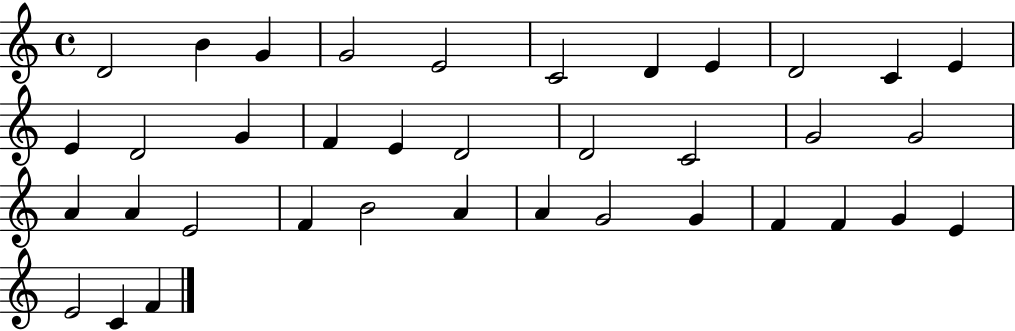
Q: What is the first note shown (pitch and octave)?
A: D4